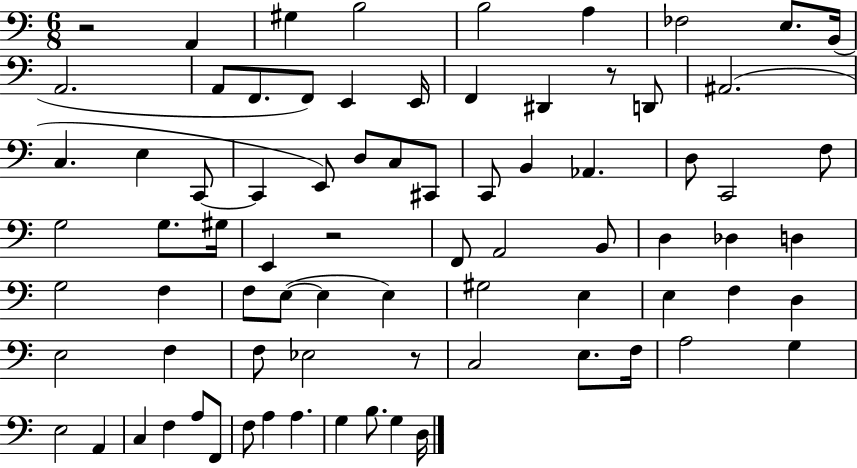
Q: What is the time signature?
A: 6/8